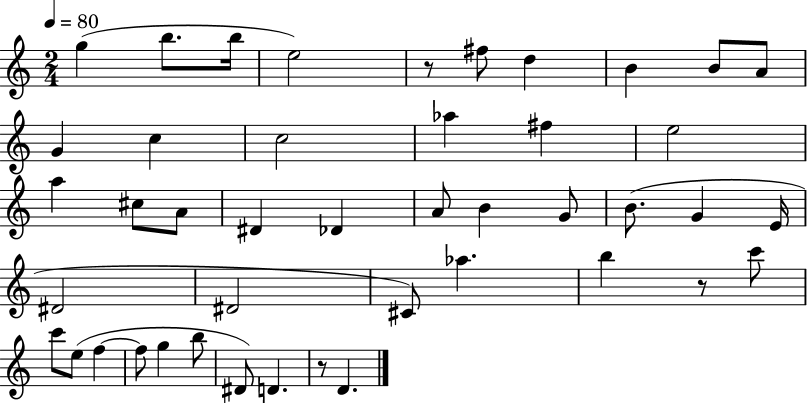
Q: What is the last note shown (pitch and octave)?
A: D4